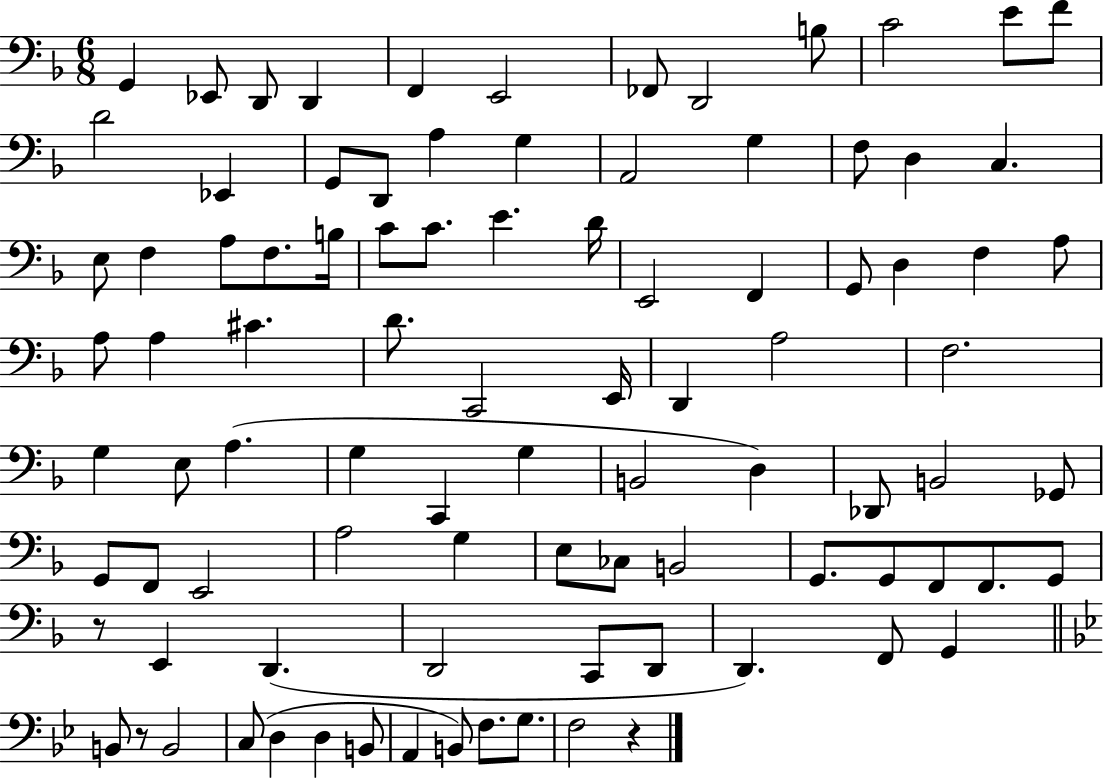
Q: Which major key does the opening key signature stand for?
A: F major